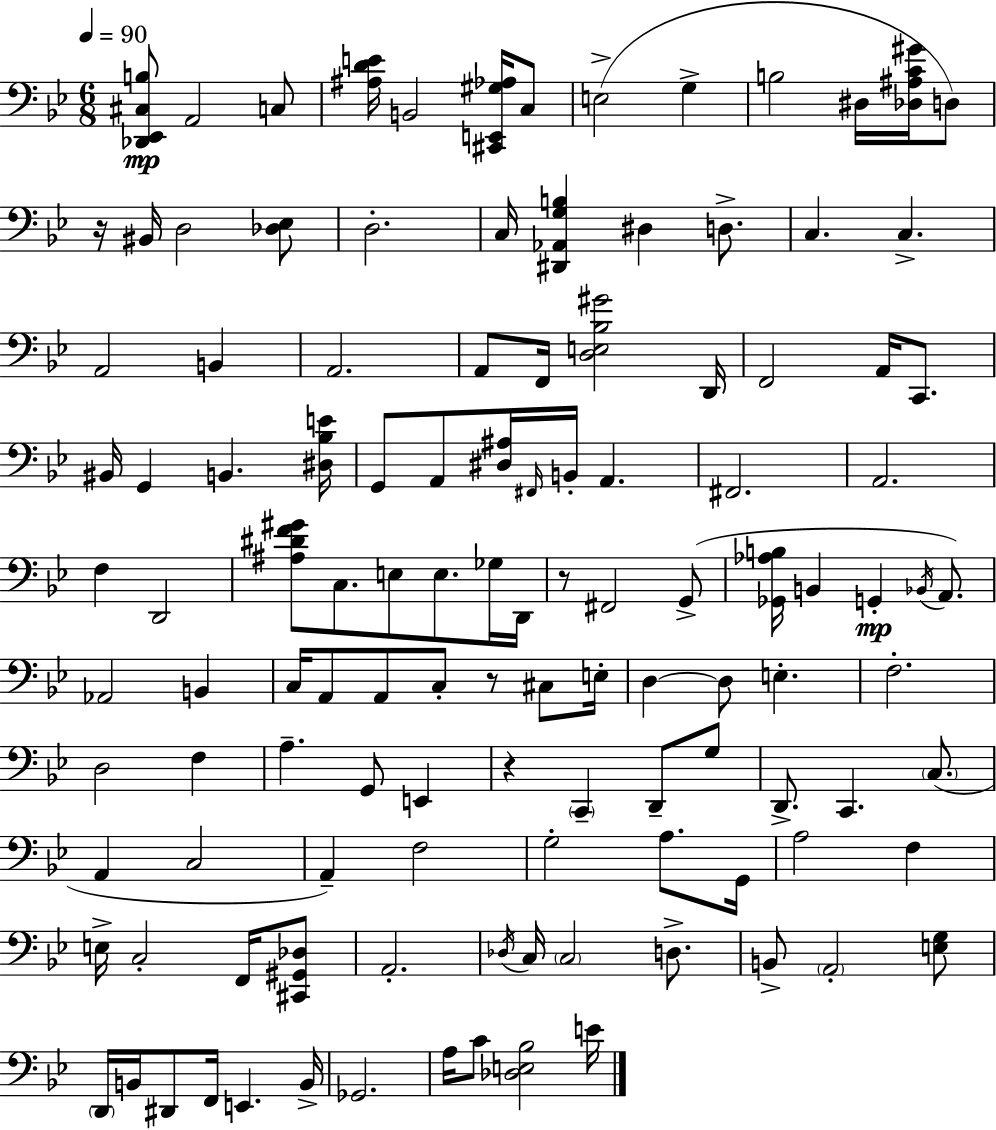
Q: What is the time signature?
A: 6/8